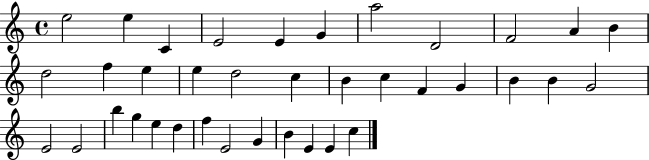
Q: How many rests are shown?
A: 0